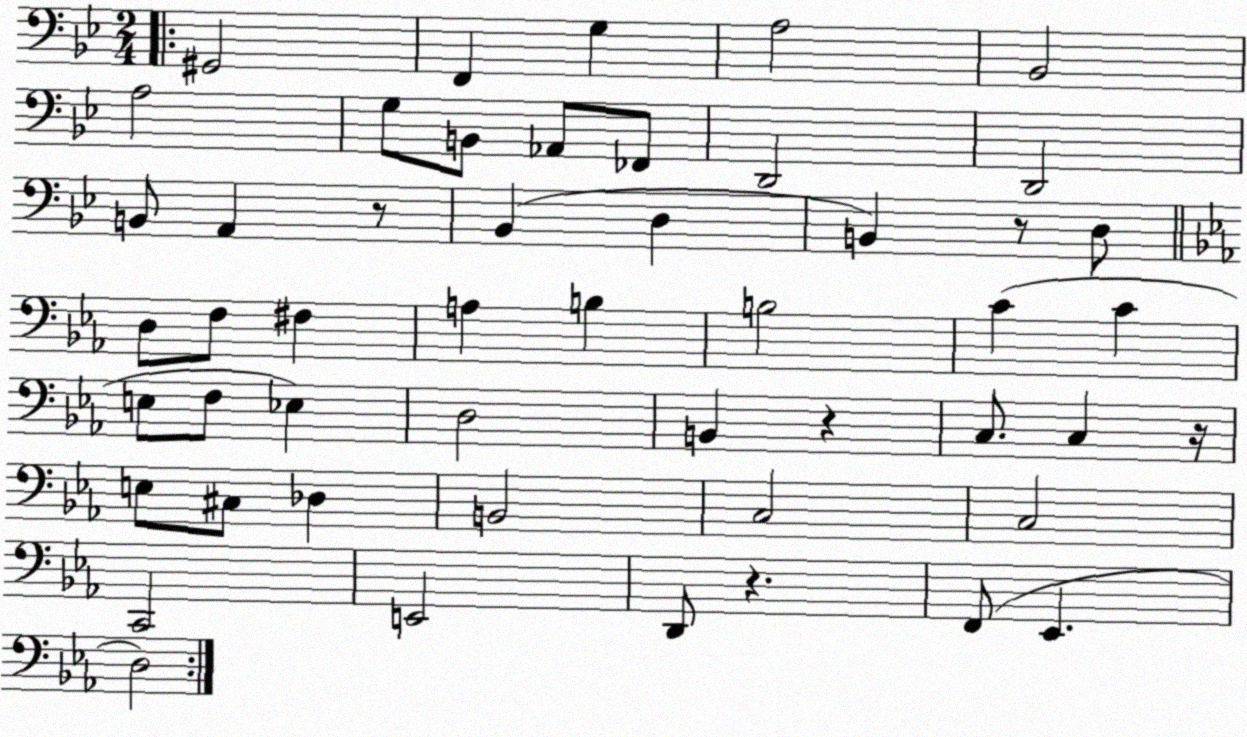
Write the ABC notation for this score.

X:1
T:
M:2/4
L:1/8
K:Bb clef=bass
|: ^G,,4 | F,,2 G,2 | A,4 | B,,4 |
A,4 | G, =B,, _A,, _F,, | D,,4 | D,,4 |
=B,, A,,2 z | (B,,2 D,2 | =B,,2) z D, ||
K:Cm clef=bass
D, F, ^F,2 | =A,2 =B,2 | =B,4 | (C2 C2 |
=E, F, _E,2) | D,4 | =B,,2 z2 | C,3/2 C,2 z/2 |
=E, ^C, _D,2 | =B,,4 | C,4 | C,4 |
C,,4 | =E,,4 | D,, z3 | (F,, E,,3 |
D,4) :|